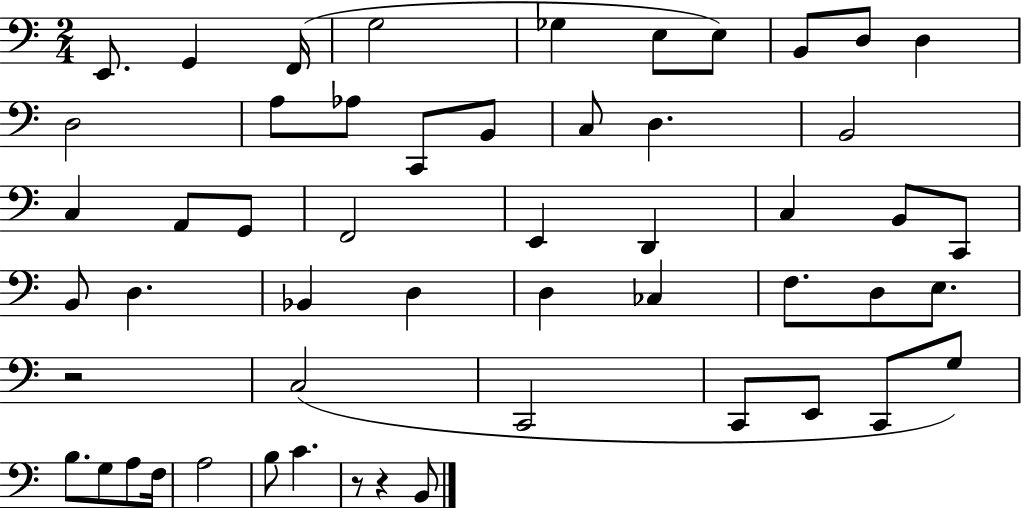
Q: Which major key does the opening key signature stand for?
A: C major